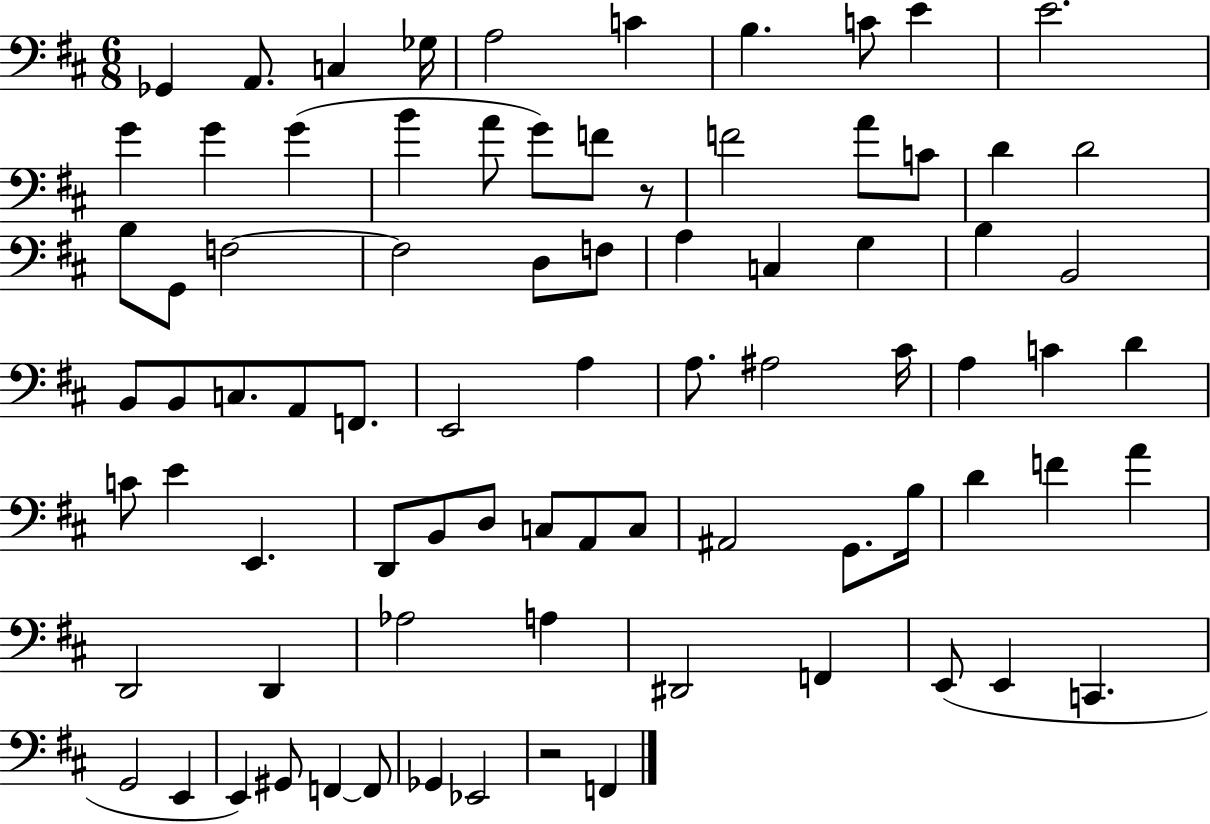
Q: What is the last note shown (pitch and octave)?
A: F2